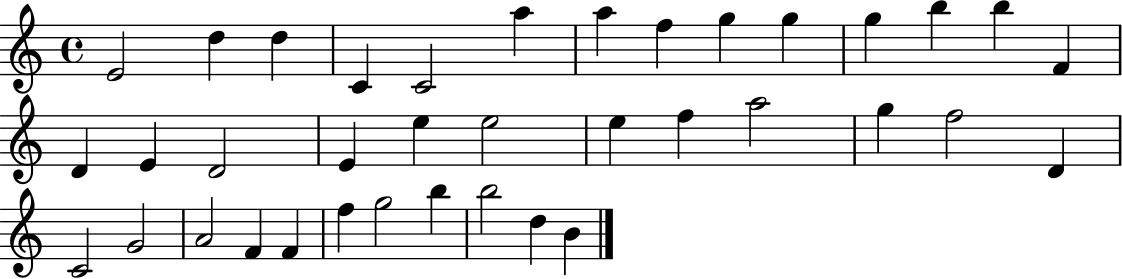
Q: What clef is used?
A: treble